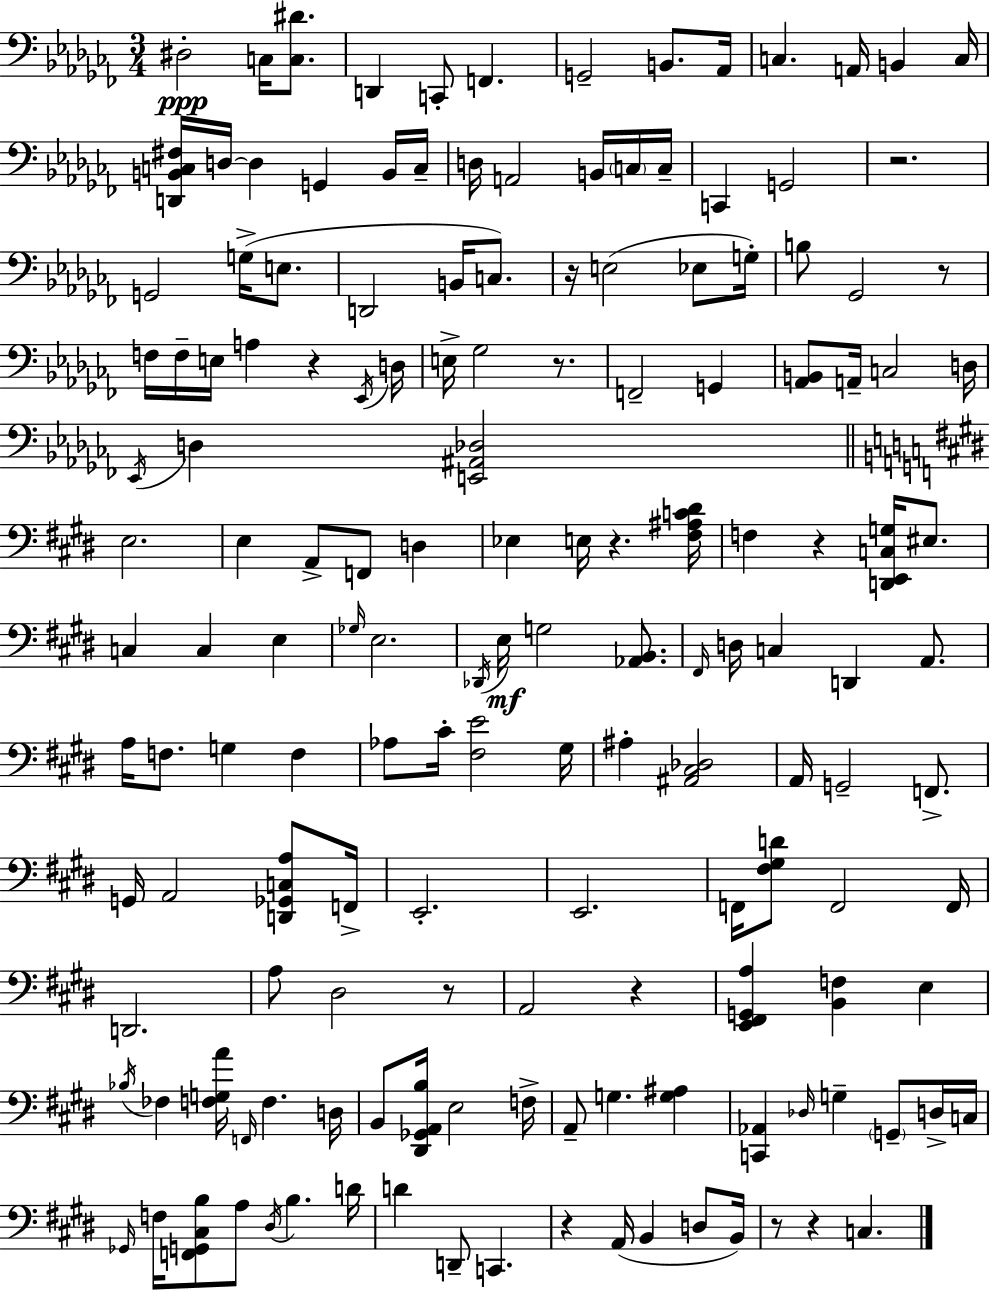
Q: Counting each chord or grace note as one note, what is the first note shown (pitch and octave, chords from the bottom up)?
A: D#3